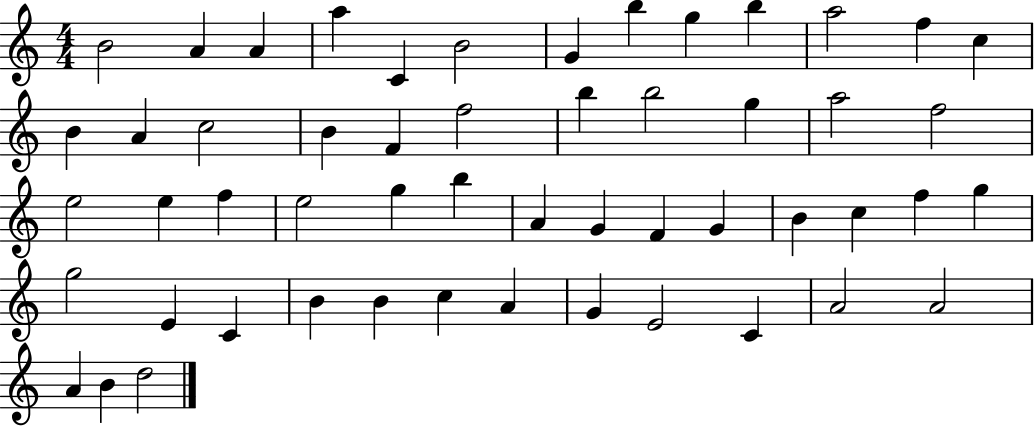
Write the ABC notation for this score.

X:1
T:
M:4/4
L:1/8
K:C
B4 A2 A2 | a2 C2 B4 | G2 b2 g2 b2 | a4 f2 c2 |
B2 A2 c4 | B2 F2 f4 | b2 b4 g2 | a4 f4 |
e4 e2 f2 | e4 g2 b2 | A2 G2 F2 G2 | B2 c2 f2 g2 |
g4 E2 C2 | B2 B2 c2 A2 | G2 E4 C2 | A4 A4 |
A2 B2 d4 |]